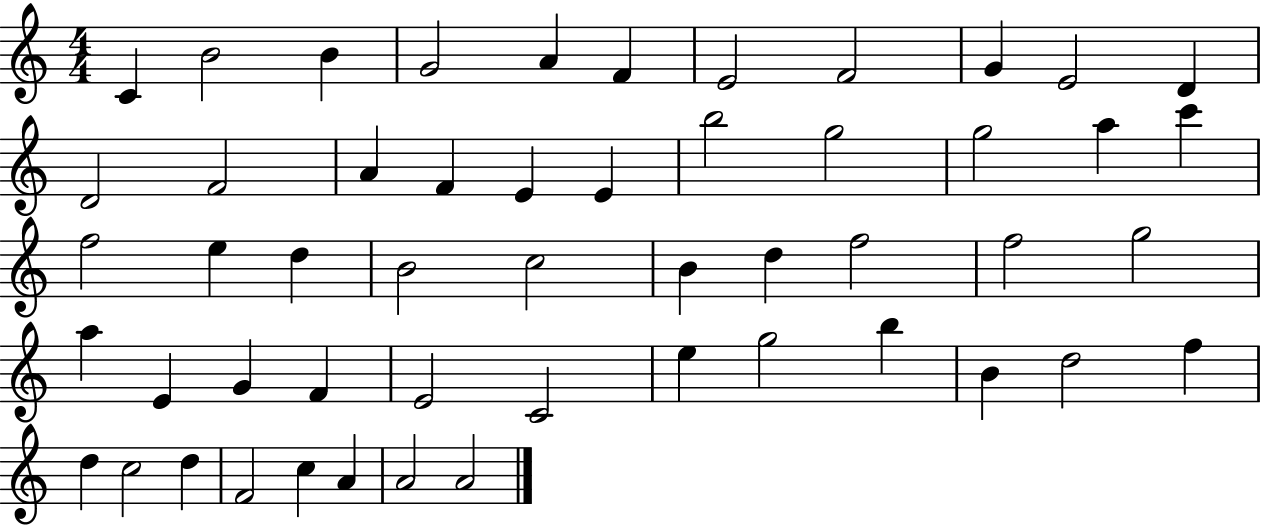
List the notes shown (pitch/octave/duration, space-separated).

C4/q B4/h B4/q G4/h A4/q F4/q E4/h F4/h G4/q E4/h D4/q D4/h F4/h A4/q F4/q E4/q E4/q B5/h G5/h G5/h A5/q C6/q F5/h E5/q D5/q B4/h C5/h B4/q D5/q F5/h F5/h G5/h A5/q E4/q G4/q F4/q E4/h C4/h E5/q G5/h B5/q B4/q D5/h F5/q D5/q C5/h D5/q F4/h C5/q A4/q A4/h A4/h